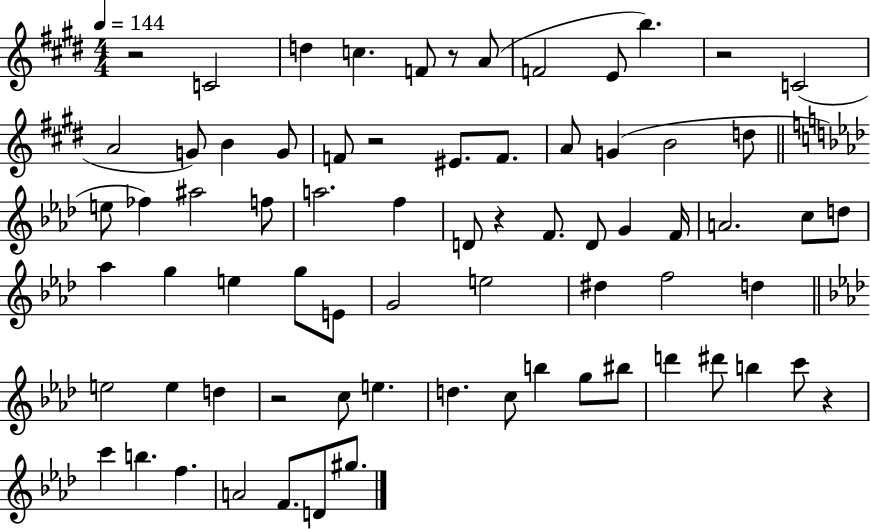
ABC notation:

X:1
T:
M:4/4
L:1/8
Q:1/4=144
K:E
z4 =C4 | =d2 =c3 =F z (A | =F4 E b3) | z4 (=C4 |
A4 =G) B2 =G | =F z4 ^E3/2 =F3/2 | A (=G2 B4 =d ||
K:Ab
=e _f2) ^a4 =f | =a6 f2 | =D z2 F3/2 =D G2 F/2 | =A6 c =d |
a2 g2 =e2 g =E | G4 =e4 | ^d2 f4 =d2 ||
K:Ab
=e4 =e2 =d2 | z4 c =e3 | =d3 c =b2 g ^b | =d'2 ^d' =b2 c' z2 |
c'2 =b3 f3 | =A4 F3/2 =D ^g3/2 |]